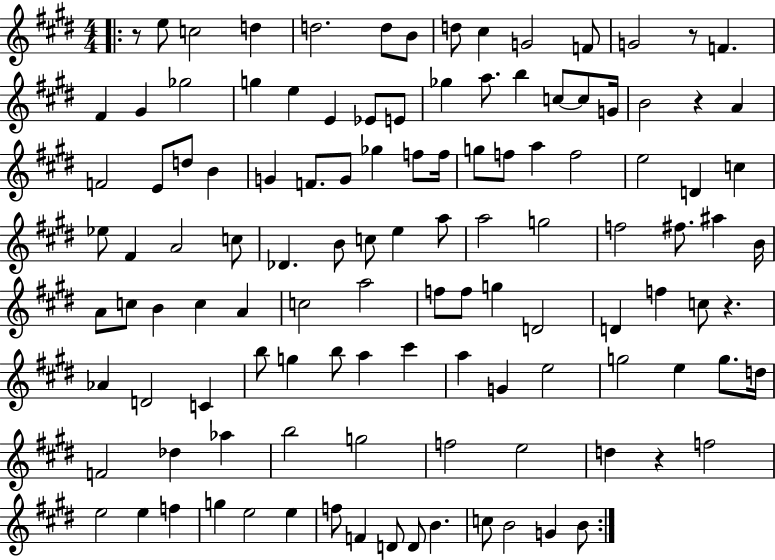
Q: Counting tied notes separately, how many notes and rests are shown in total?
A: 118